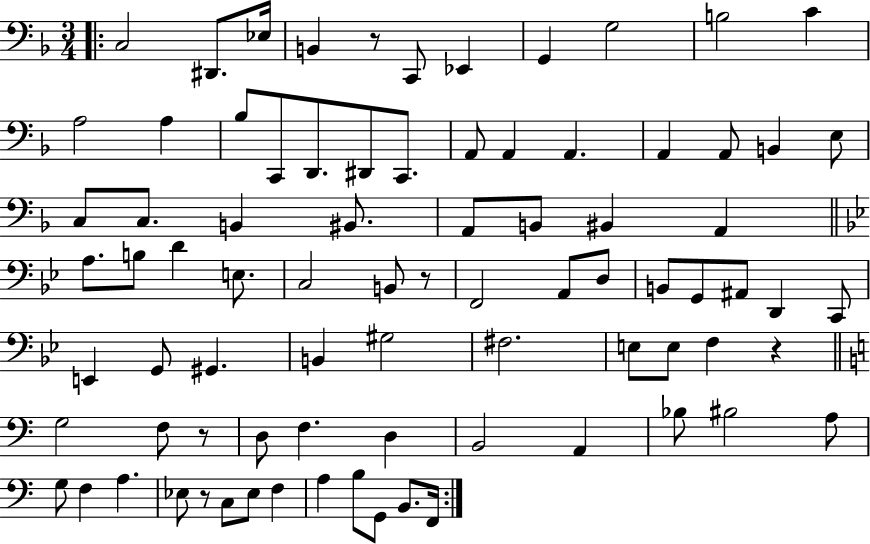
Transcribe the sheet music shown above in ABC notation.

X:1
T:
M:3/4
L:1/8
K:F clef=bass
|: C,4 ^D,,3/2 _E,/2 | =B,,2 z C,, _E,,2 | G,,2 G,4 | =B,4 C2 |
A,4 A,2 | B, C,, D,,3/2 ^D,, C,,3/2 | A,, A,,2 A,,3 | A,,2 A,, =B,,2 E, |
C, C,3/2 =B,,2 ^B,,3/2 | A,, =B,, ^B,,2 A,,2 ||
K:Bb clef=bass
A,3/2 =B, D2 =E,3/2 | C,4 =B,, z | F,,4 A,, D, | =B,, G,, ^A,, D,,2 C,, |
=E,,2 G,, ^G,,3 | =B,,2 ^G,4 | ^F,6 | =E, =E, F,2 z2 ||
K:Am clef=bass
G,4 F, z | D, F,3 D,2 | B,,4 A,,2 | _B, ^B,4 A, |
G, F,2 A,3 | _E, z C, _E, F,2 | A,2 B, G,, B,,3/2 F,,/2 :|